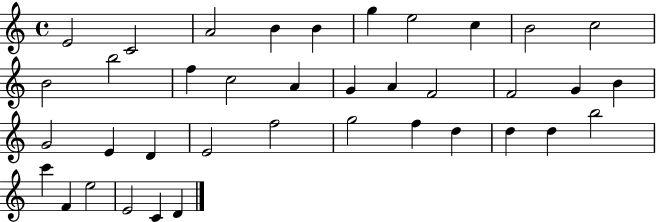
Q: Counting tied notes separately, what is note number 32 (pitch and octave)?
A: B5